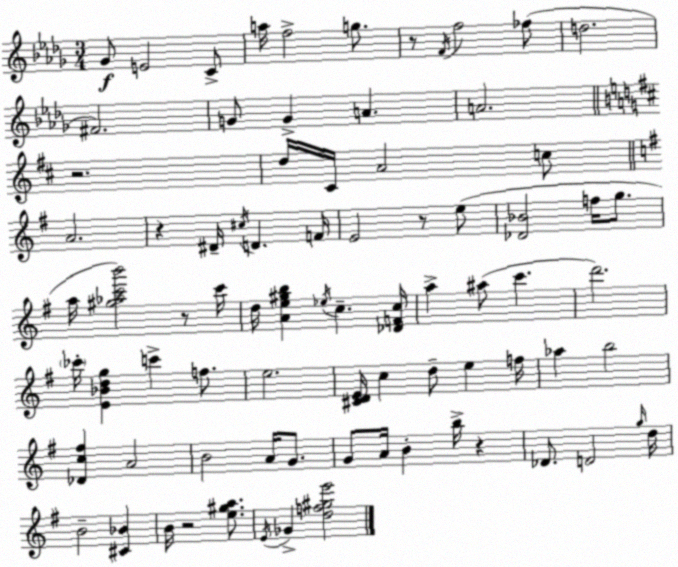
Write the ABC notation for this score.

X:1
T:
M:3/4
L:1/8
K:Bbm
!f!G =E4 !accent!C | =a/2 !accent!f4 =g3/2 | z {/F/2} f4 (_f | =d6 |
^F6) | =G !accent!=G2 =A3 | =A6 ||
K:D
z6 | d/2 C/2 A4 =c ||
K:G
A6 | z2 !tenuto!^D/2 {/^c/2} =D3 =F/2 | E4 z (e | [_D_B]4 =f/2 g3/2 |
a/2 [^g_ac'b']4) z c'/2 | d/2 [Ae^gb]2 {/_e/2} !tenuto!c3 [_D=Fc]/2 | !accent!a2 (^a c'3 | d'6) |
._c'/2 [E_Bdg]2 !accent!=c'2 =f3/2 | e6 | [^CDE]/2 =c2 !tenuto!d e2 =f/2 | _a2 b4 |
[_Dcf]2 A4 | B4 A/2 G3/2 | G A/2 .B2 !accent!b/2 z2 | _D3/2 =D4 {g/2} =d/2 |
!tenuto!B4 [^C_B]2 | B/2 z4 [e^ga]3/2 | {/E/2} !accent!_G2 [d=f^ge']4 |]